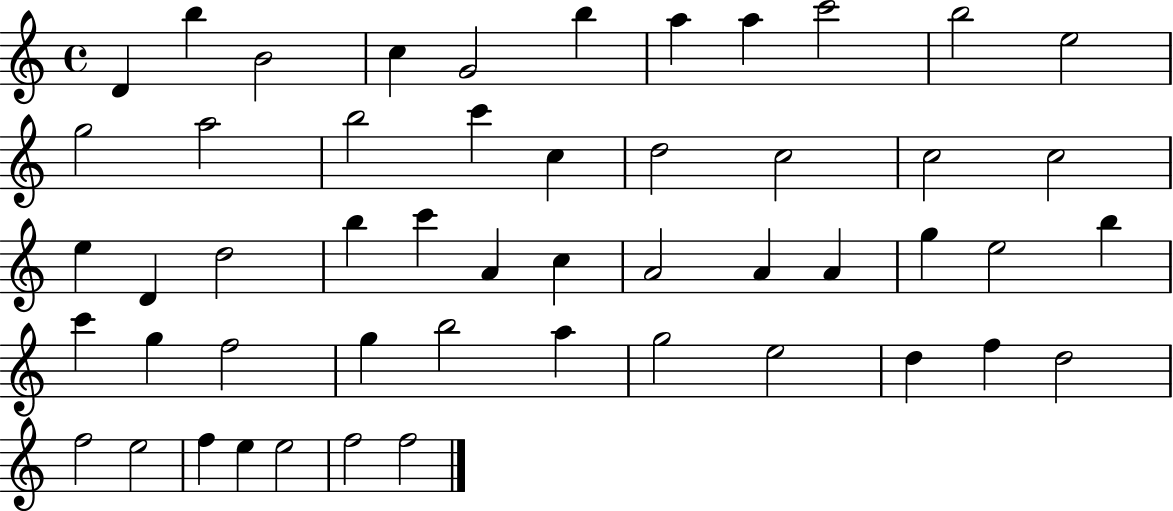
X:1
T:
M:C
L:1/8
K:C
D2 b2 B4 | c2 G4 b2 | a2 a2 c'4 | b4 e4 |
g4 a4 | b4 c'2 c2 | d4 c4 | c4 c4 |
e2 D2 d4 | b2 c'2 A2 c2 | A4 A2 A2 | g2 e4 b2 |
c'2 g2 f4 | g2 b4 a2 | g4 e4 | d2 f2 d4 |
f4 e4 | f2 e2 e4 | f4 f4 |]